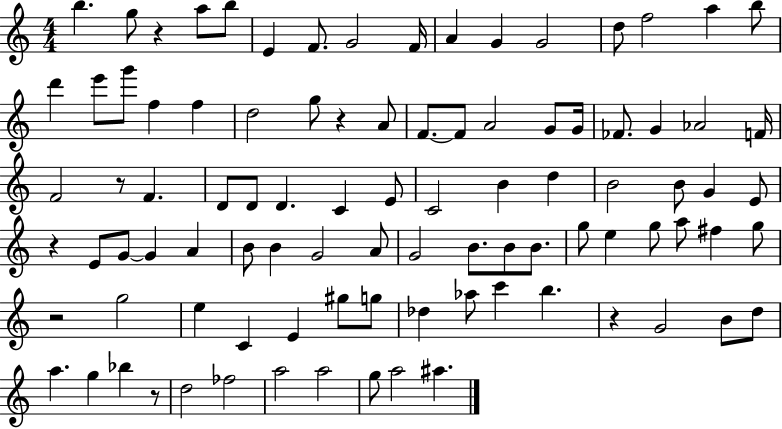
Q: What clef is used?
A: treble